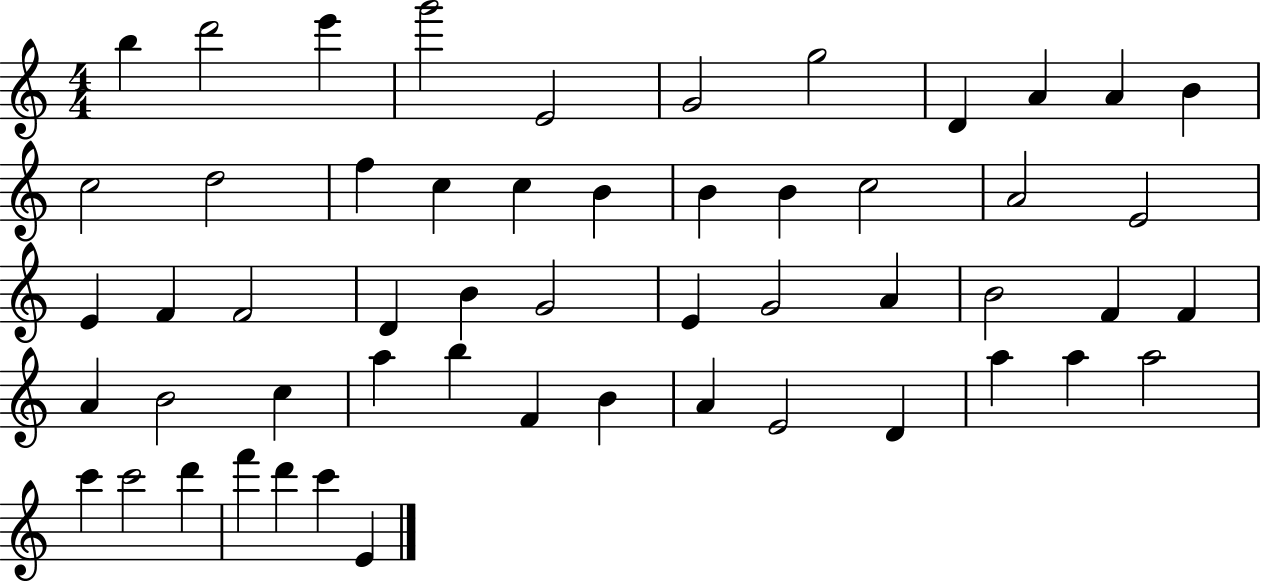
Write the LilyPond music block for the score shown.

{
  \clef treble
  \numericTimeSignature
  \time 4/4
  \key c \major
  b''4 d'''2 e'''4 | g'''2 e'2 | g'2 g''2 | d'4 a'4 a'4 b'4 | \break c''2 d''2 | f''4 c''4 c''4 b'4 | b'4 b'4 c''2 | a'2 e'2 | \break e'4 f'4 f'2 | d'4 b'4 g'2 | e'4 g'2 a'4 | b'2 f'4 f'4 | \break a'4 b'2 c''4 | a''4 b''4 f'4 b'4 | a'4 e'2 d'4 | a''4 a''4 a''2 | \break c'''4 c'''2 d'''4 | f'''4 d'''4 c'''4 e'4 | \bar "|."
}